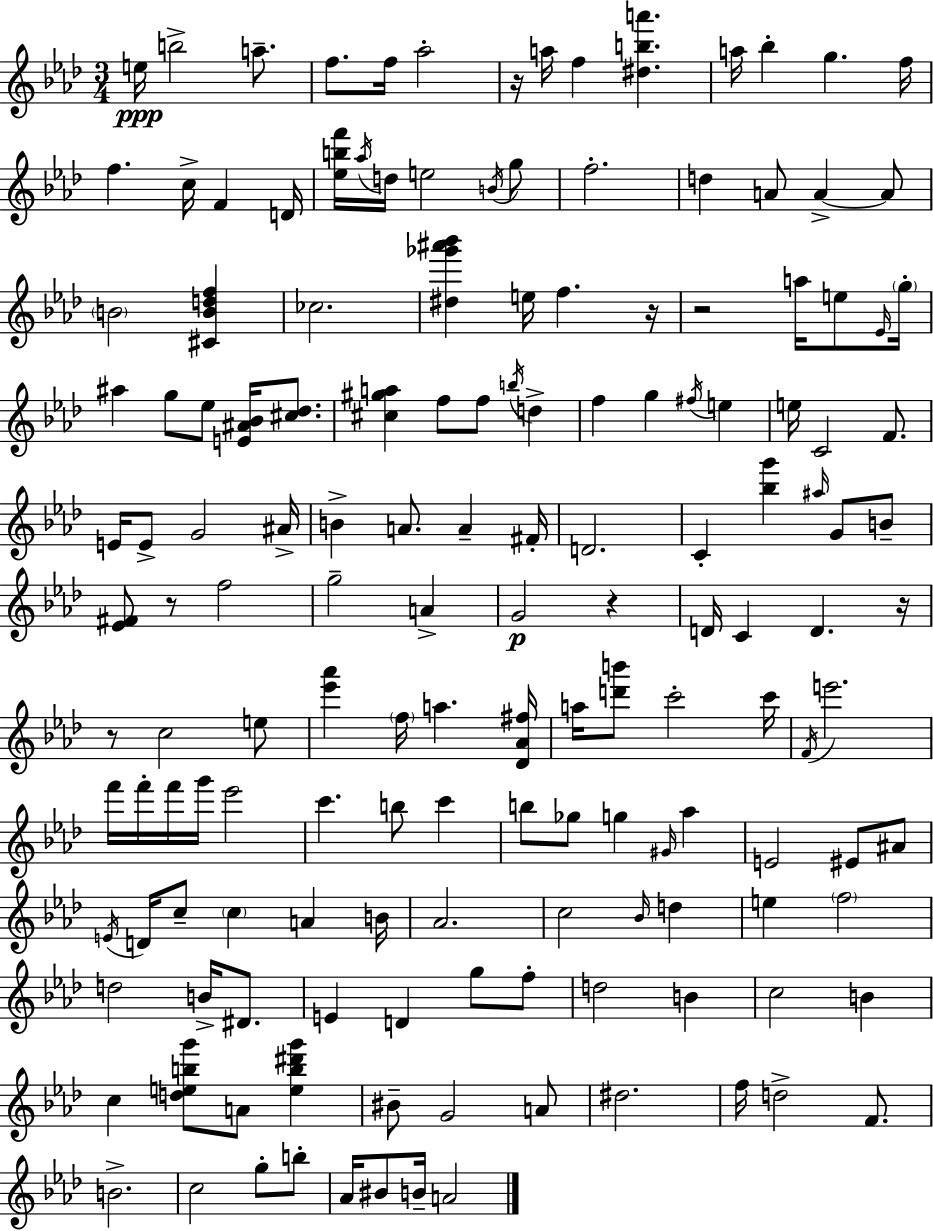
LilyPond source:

{
  \clef treble
  \numericTimeSignature
  \time 3/4
  \key aes \major
  e''16\ppp b''2-> a''8.-- | f''8. f''16 aes''2-. | r16 a''16 f''4 <dis'' b'' a'''>4. | a''16 bes''4-. g''4. f''16 | \break f''4. c''16-> f'4 d'16 | <ees'' b'' f'''>16 \acciaccatura { aes''16 } d''16 e''2 \acciaccatura { b'16 } g''8 | f''2.-. | d''4 a'8 a'4->~ a'8 | \break \parenthesize b'2 <cis' b' d'' f''>4 | ces''2. | <dis'' ges''' ais''' bes'''>4 e''16 f''4. r16 | r2 a''16 e''8 \grace { ees'16 } \parenthesize g''16-. | \break ais''4 g''8 ees''8 <e' ais' bes'>16 <cis'' des''>8. | <cis'' gis'' a''>4 f''8 f''8 \acciaccatura { b''16 } d''4-> | f''4 g''4 \acciaccatura { fis''16 } e''4 | e''16 c'2 f'8. | \break e'16 e'8-> g'2 ais'16-> | b'4-> a'8. a'4-- fis'16-. | d'2. | c'4-. <bes'' g'''>4 \grace { ais''16 } g'8 b'8-- | \break <ees' fis'>8 r8 f''2 | g''2-- a'4-> | g'2\p r4 | d'16 c'4 d'4. r16 | \break r8 c''2 e''8 | <ees''' aes'''>4 \parenthesize f''16 a''4. <des' aes' fis''>16 | a''16 <d''' b'''>8 c'''2-. c'''16 | \acciaccatura { f'16 } e'''2. | \break f'''16 f'''16-. f'''16 g'''16 ees'''2 | c'''4. b''8 c'''4 | b''8 ges''8 g''4 \grace { gis'16 } aes''4 | e'2 eis'8 ais'8 | \break \acciaccatura { e'16 } d'16 c''8-- \parenthesize c''4 a'4 b'16 | aes'2. | c''2 \grace { bes'16 } d''4 | e''4 \parenthesize f''2 | \break d''2 b'16-> dis'8. | e'4 d'4 g''8 f''8-. | d''2 b'4 | c''2 b'4 | \break c''4 <d'' e'' b'' g'''>8 a'8 <e'' b'' dis''' g'''>4 | bis'8-- g'2 a'8 | dis''2. | f''16 d''2-> f'8. | \break b'2.-> | c''2 g''8-. b''8-. | aes'16 bis'8 b'16-- a'2 | \bar "|."
}